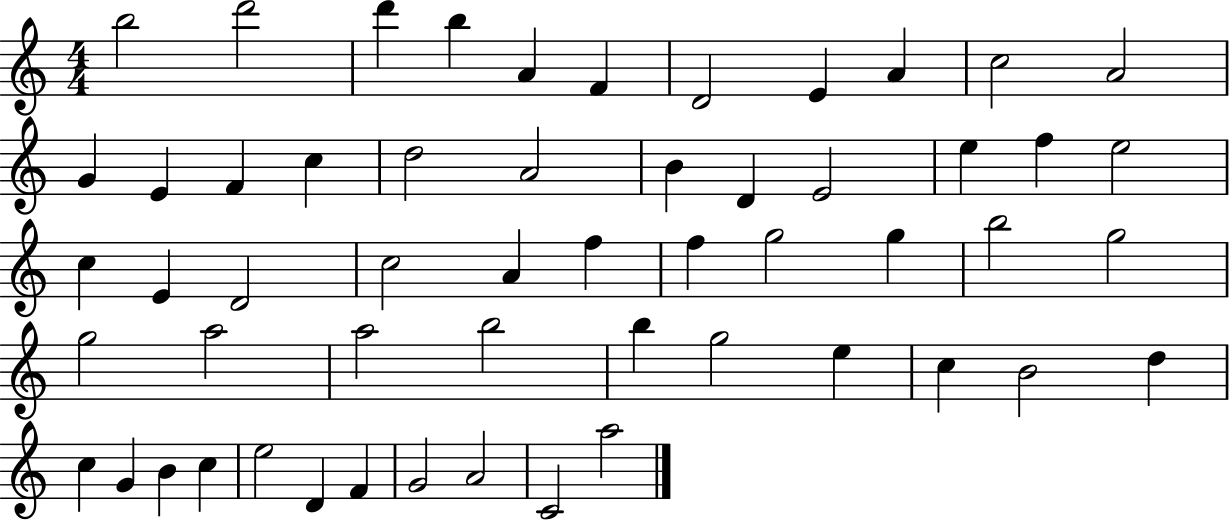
{
  \clef treble
  \numericTimeSignature
  \time 4/4
  \key c \major
  b''2 d'''2 | d'''4 b''4 a'4 f'4 | d'2 e'4 a'4 | c''2 a'2 | \break g'4 e'4 f'4 c''4 | d''2 a'2 | b'4 d'4 e'2 | e''4 f''4 e''2 | \break c''4 e'4 d'2 | c''2 a'4 f''4 | f''4 g''2 g''4 | b''2 g''2 | \break g''2 a''2 | a''2 b''2 | b''4 g''2 e''4 | c''4 b'2 d''4 | \break c''4 g'4 b'4 c''4 | e''2 d'4 f'4 | g'2 a'2 | c'2 a''2 | \break \bar "|."
}